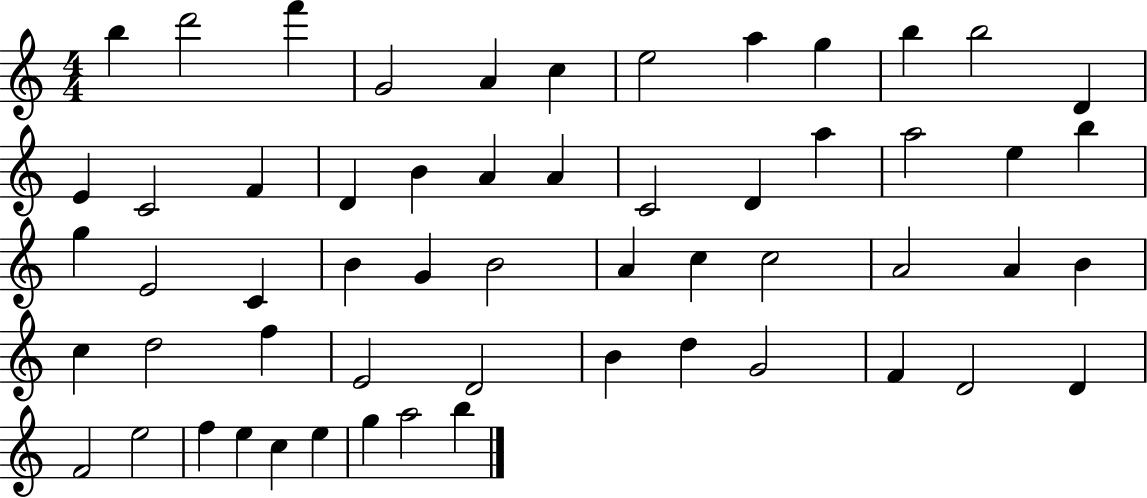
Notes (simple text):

B5/q D6/h F6/q G4/h A4/q C5/q E5/h A5/q G5/q B5/q B5/h D4/q E4/q C4/h F4/q D4/q B4/q A4/q A4/q C4/h D4/q A5/q A5/h E5/q B5/q G5/q E4/h C4/q B4/q G4/q B4/h A4/q C5/q C5/h A4/h A4/q B4/q C5/q D5/h F5/q E4/h D4/h B4/q D5/q G4/h F4/q D4/h D4/q F4/h E5/h F5/q E5/q C5/q E5/q G5/q A5/h B5/q